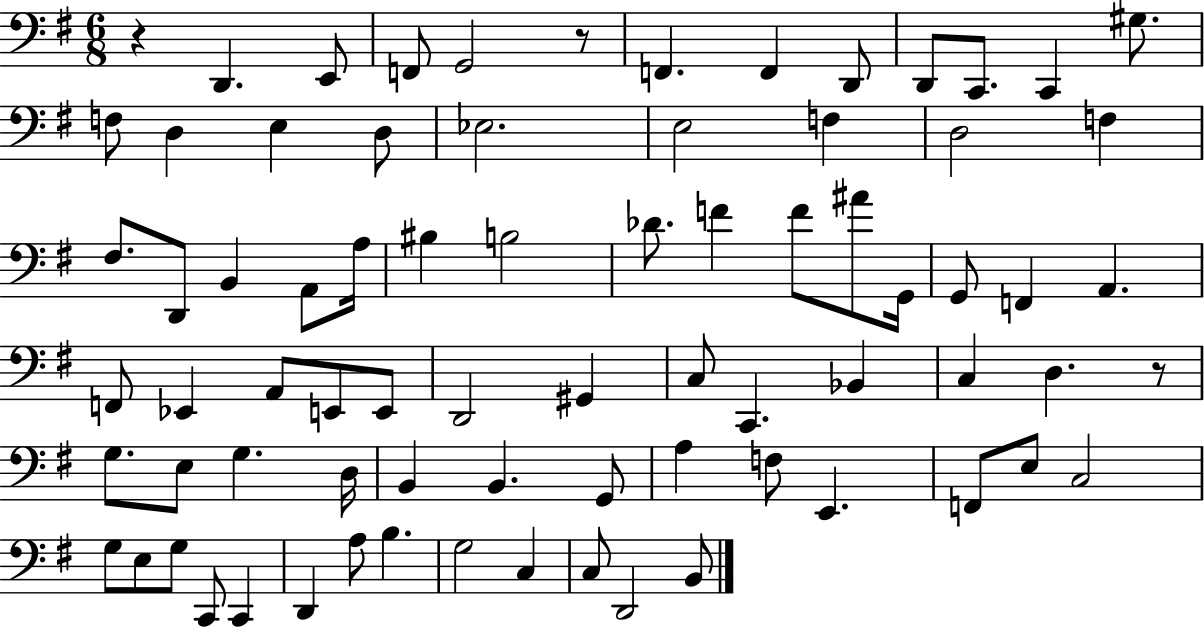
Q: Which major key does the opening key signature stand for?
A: G major